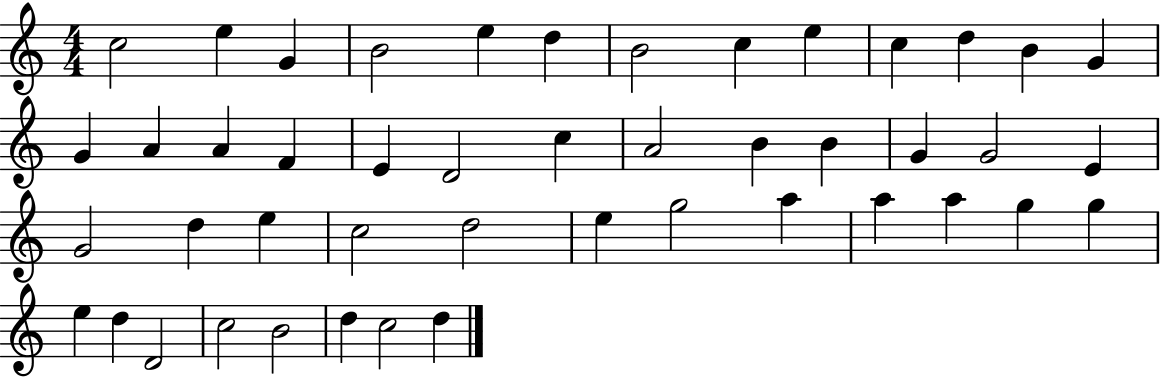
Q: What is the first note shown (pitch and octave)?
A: C5